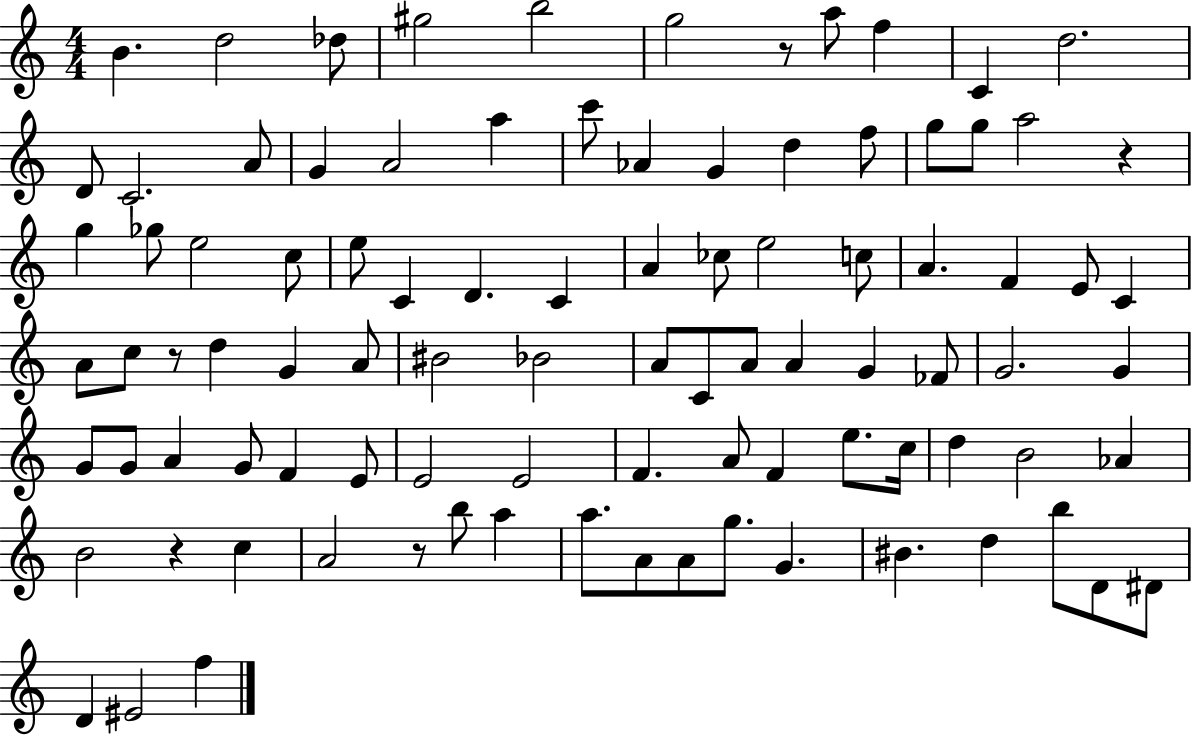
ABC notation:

X:1
T:
M:4/4
L:1/8
K:C
B3 d4 _d | ^g4 b4 | g4 z a f2 | C2 d6 |
D C6 A | G2 A4 a2 | c' _A2 G2 d2 f | g g a4 z2 |
g2 _g e4 c | e C2 D3 C2 | A2 _c e4 =c | A3 F2 E C2 |
A c z d2 G2 A | ^B4 _B4 | A C A A2 G2 _F | G6 G2 |
G G A2 G F2 E | E4 E4 | F3 A F2 e3/2 c/2 | d2 B4 _A2 |
B4 z2 c2 | A4 z b a2 | a3/2 A A g3/2 G3 | ^B3 d2 =b D ^D |
D2 ^E4 f2 |]